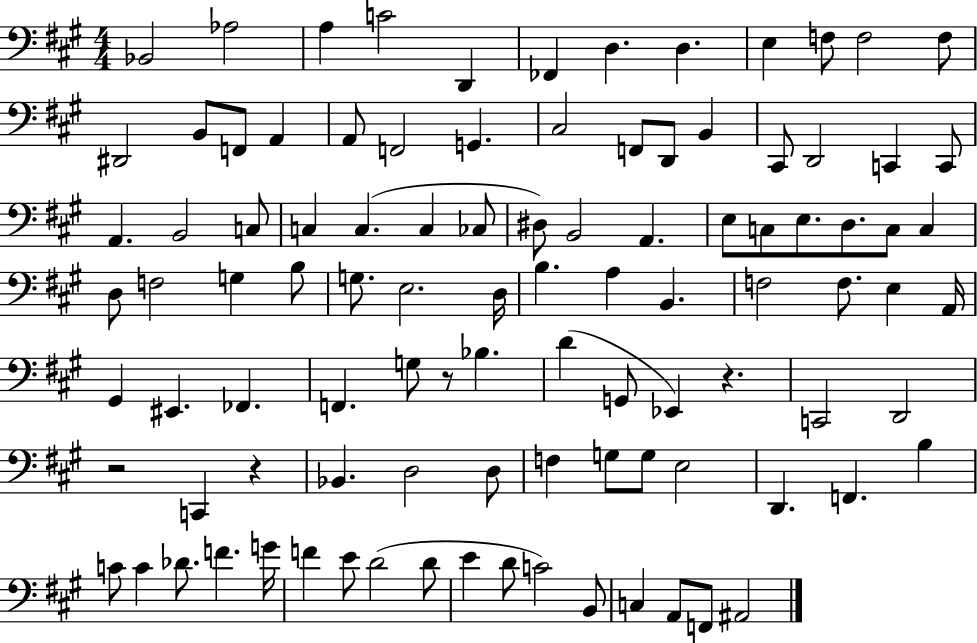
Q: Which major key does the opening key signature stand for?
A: A major